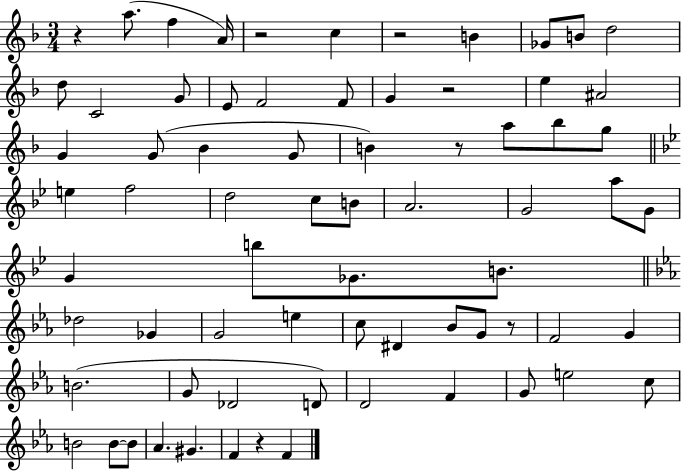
R/q A5/e. F5/q A4/s R/h C5/q R/h B4/q Gb4/e B4/e D5/h D5/e C4/h G4/e E4/e F4/h F4/e G4/q R/h E5/q A#4/h G4/q G4/e Bb4/q G4/e B4/q R/e A5/e Bb5/e G5/e E5/q F5/h D5/h C5/e B4/e A4/h. G4/h A5/e G4/e G4/q B5/e Gb4/e. B4/e. Db5/h Gb4/q G4/h E5/q C5/e D#4/q Bb4/e G4/e R/e F4/h G4/q B4/h. G4/e Db4/h D4/e D4/h F4/q G4/e E5/h C5/e B4/h B4/e B4/e Ab4/q. G#4/q. F4/q R/q F4/q